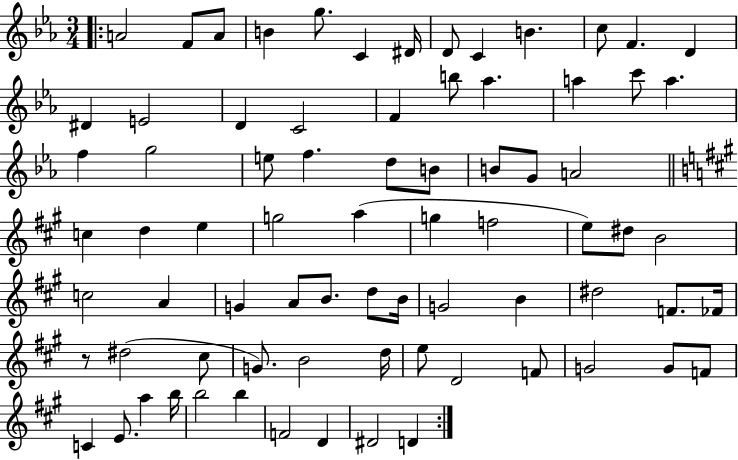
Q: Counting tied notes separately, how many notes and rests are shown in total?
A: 76